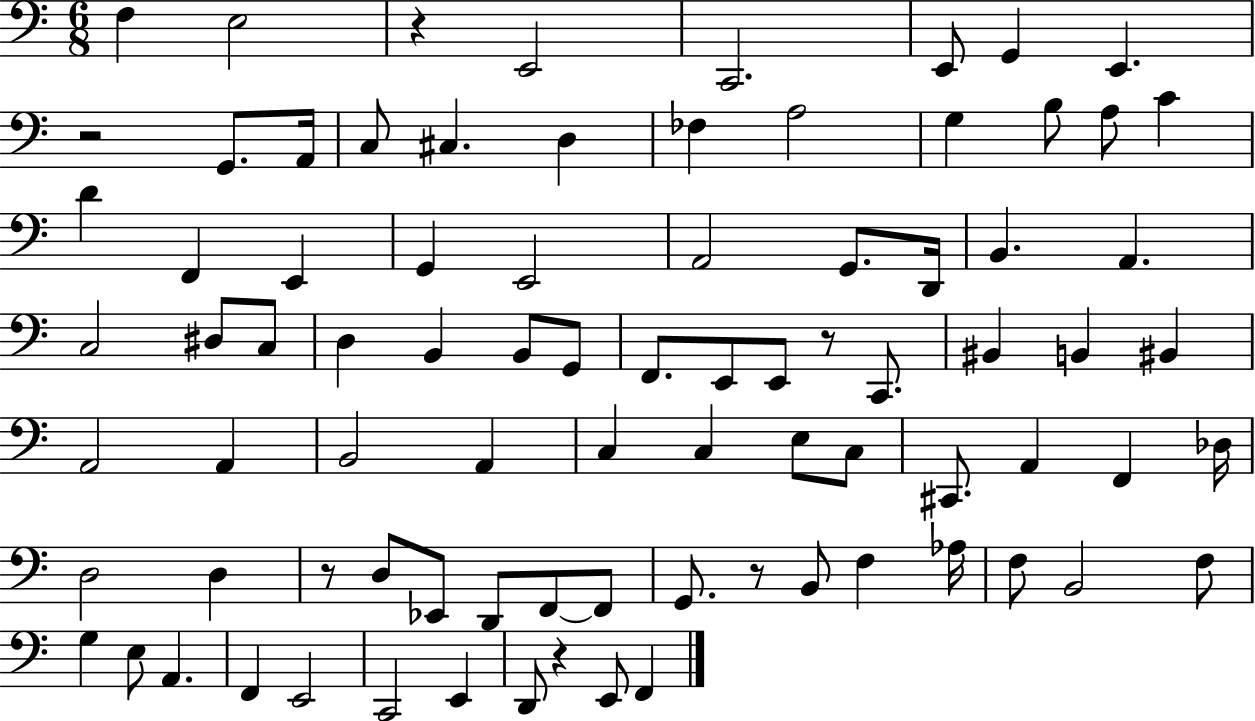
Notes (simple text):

F3/q E3/h R/q E2/h C2/h. E2/e G2/q E2/q. R/h G2/e. A2/s C3/e C#3/q. D3/q Fb3/q A3/h G3/q B3/e A3/e C4/q D4/q F2/q E2/q G2/q E2/h A2/h G2/e. D2/s B2/q. A2/q. C3/h D#3/e C3/e D3/q B2/q B2/e G2/e F2/e. E2/e E2/e R/e C2/e. B#2/q B2/q B#2/q A2/h A2/q B2/h A2/q C3/q C3/q E3/e C3/e C#2/e. A2/q F2/q Db3/s D3/h D3/q R/e D3/e Eb2/e D2/e F2/e F2/e G2/e. R/e B2/e F3/q Ab3/s F3/e B2/h F3/e G3/q E3/e A2/q. F2/q E2/h C2/h E2/q D2/e R/q E2/e F2/q